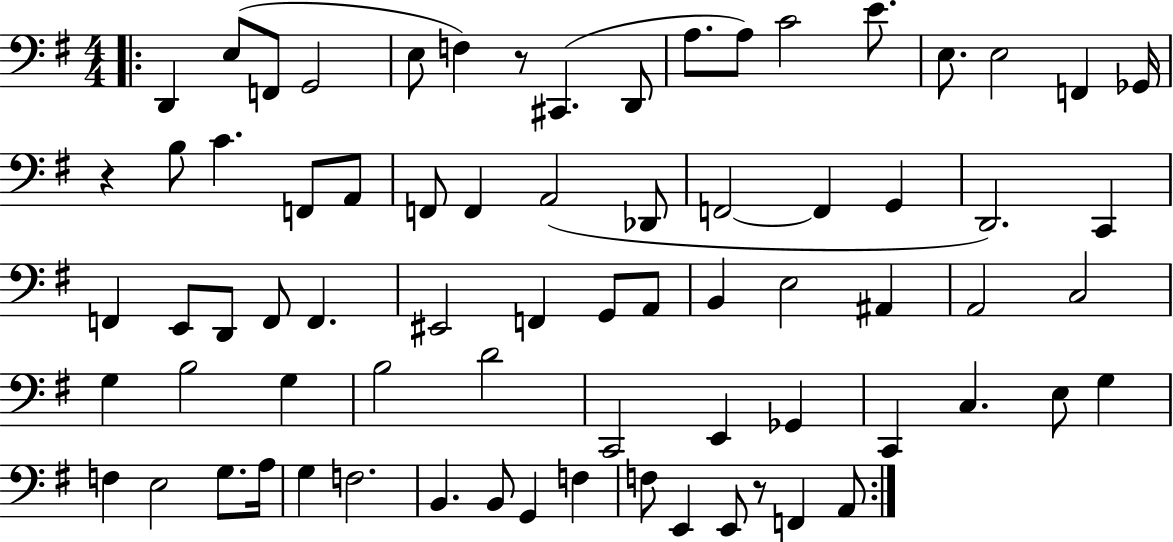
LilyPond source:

{
  \clef bass
  \numericTimeSignature
  \time 4/4
  \key g \major
  \repeat volta 2 { \bar ".|:" d,4 e8( f,8 g,2 | e8 f4) r8 cis,4.( d,8 | a8. a8) c'2 e'8. | e8. e2 f,4 ges,16 | \break r4 b8 c'4. f,8 a,8 | f,8 f,4 a,2( des,8 | f,2~ f,4 g,4 | d,2.) c,4 | \break f,4 e,8 d,8 f,8 f,4. | eis,2 f,4 g,8 a,8 | b,4 e2 ais,4 | a,2 c2 | \break g4 b2 g4 | b2 d'2 | c,2 e,4 ges,4 | c,4 c4. e8 g4 | \break f4 e2 g8. a16 | g4 f2. | b,4. b,8 g,4 f4 | f8 e,4 e,8 r8 f,4 a,8 | \break }
}